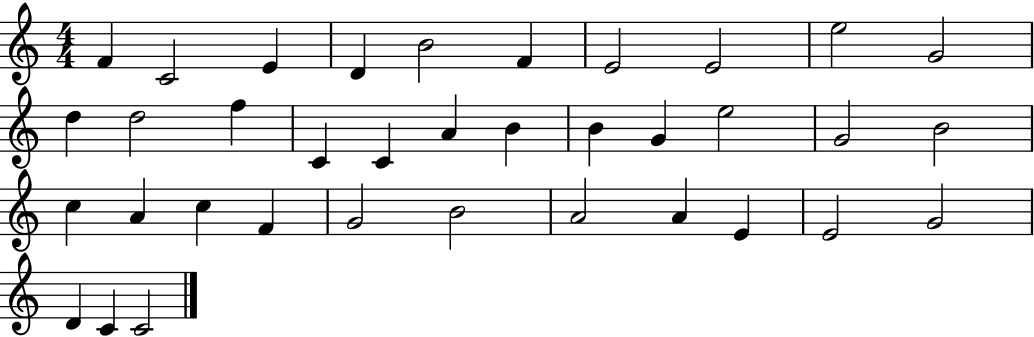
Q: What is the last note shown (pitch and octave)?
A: C4